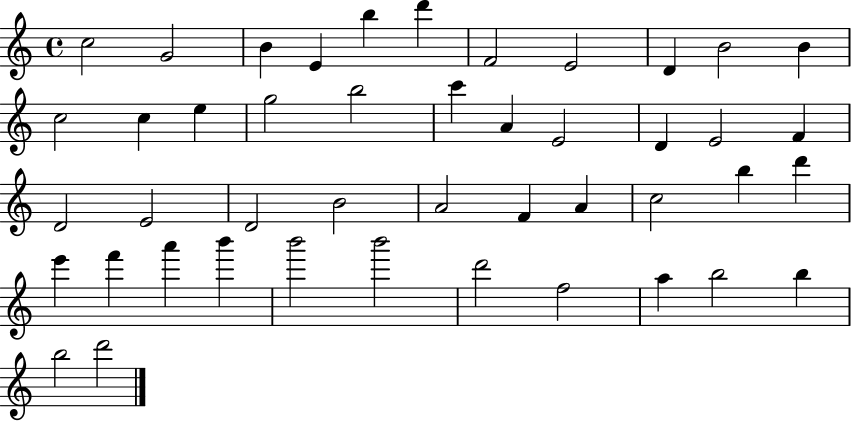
X:1
T:
M:C
L:1/8
K:C
c4 G4 | B2 E2 b2 d'2 | F4 E4 | D2 B4 B2 |
c4 c2 e2 | g4 b4 | c'2 A2 E4 | D2 E4 F2 |
D4 E4 | D4 B4 | A4 F2 A2 | c4 b2 d'2 |
e'2 f'2 a'2 b'2 | b'4 b'4 | d'4 f4 | a2 b4 b2 |
b4 d'4 |]